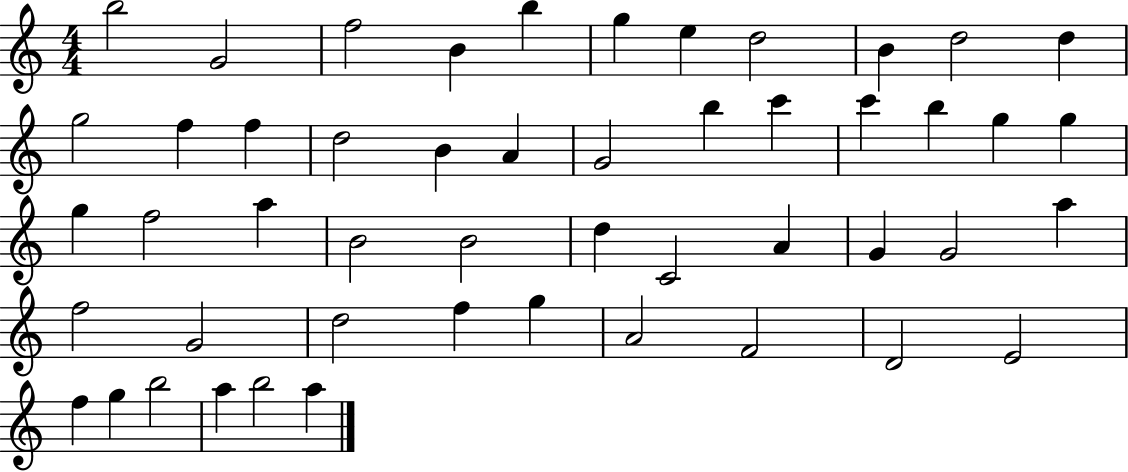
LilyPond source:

{
  \clef treble
  \numericTimeSignature
  \time 4/4
  \key c \major
  b''2 g'2 | f''2 b'4 b''4 | g''4 e''4 d''2 | b'4 d''2 d''4 | \break g''2 f''4 f''4 | d''2 b'4 a'4 | g'2 b''4 c'''4 | c'''4 b''4 g''4 g''4 | \break g''4 f''2 a''4 | b'2 b'2 | d''4 c'2 a'4 | g'4 g'2 a''4 | \break f''2 g'2 | d''2 f''4 g''4 | a'2 f'2 | d'2 e'2 | \break f''4 g''4 b''2 | a''4 b''2 a''4 | \bar "|."
}